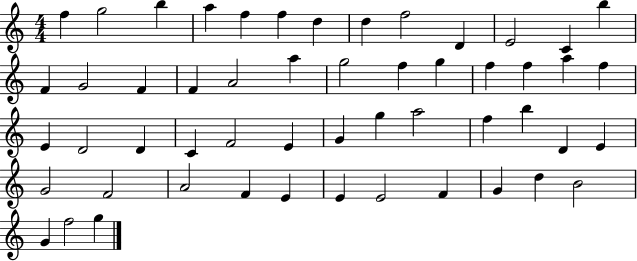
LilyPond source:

{
  \clef treble
  \numericTimeSignature
  \time 4/4
  \key c \major
  f''4 g''2 b''4 | a''4 f''4 f''4 d''4 | d''4 f''2 d'4 | e'2 c'4 b''4 | \break f'4 g'2 f'4 | f'4 a'2 a''4 | g''2 f''4 g''4 | f''4 f''4 a''4 f''4 | \break e'4 d'2 d'4 | c'4 f'2 e'4 | g'4 g''4 a''2 | f''4 b''4 d'4 e'4 | \break g'2 f'2 | a'2 f'4 e'4 | e'4 e'2 f'4 | g'4 d''4 b'2 | \break g'4 f''2 g''4 | \bar "|."
}